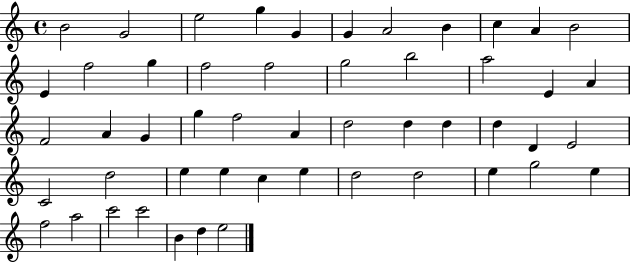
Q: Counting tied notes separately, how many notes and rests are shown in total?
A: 51